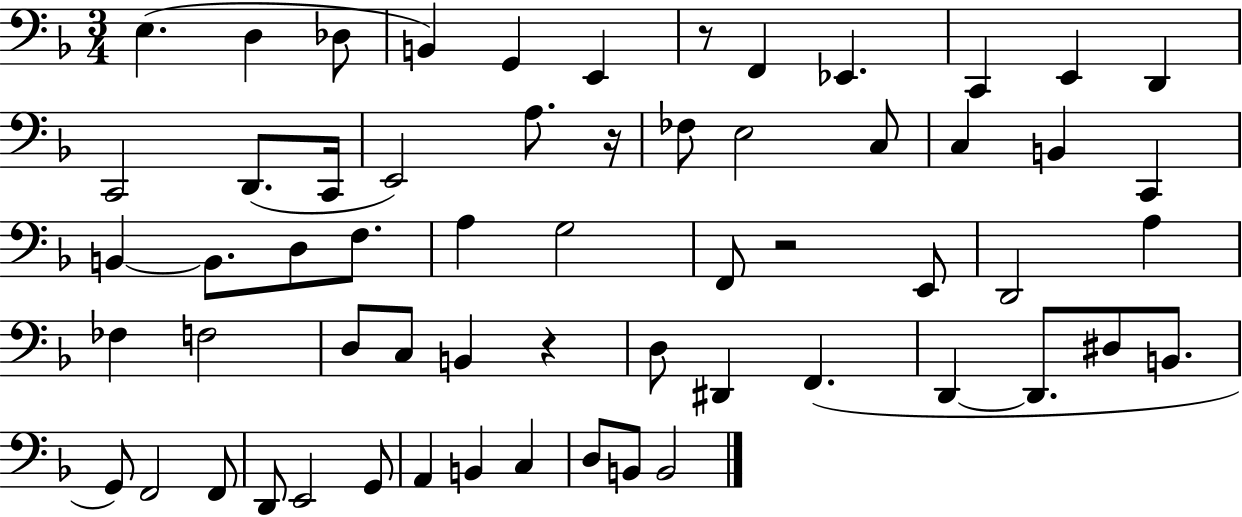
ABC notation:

X:1
T:
M:3/4
L:1/8
K:F clef=bass
(E,3 D,2 _D, | =B,,2) G,,2 E,,2 | z F,,2 _E,,3 | C,,2 E,,2 D,,2 |
C,,4 (D,,3/2 C,,/2 | E,,4) A,3/2 z/2 | _F, E,4 C, | C,2 =B,,2 C,,2 |
=B,,2- =B,,3/2 D, F,3/2 | A,2 G,4 | F,, z4 E,, | D,,4 A,2 |
_F,2 =F,4 | D, C, =B,,2 z2 | D, ^D,,2 (F,,3 | D,,2- D,,3/2 ^D, =B,,3/2 |
G,,) F,,4 F,, | D,, E,,4 G,, | A,,2 =B,,2 C,2 | D, =B,, =B,,4 |]